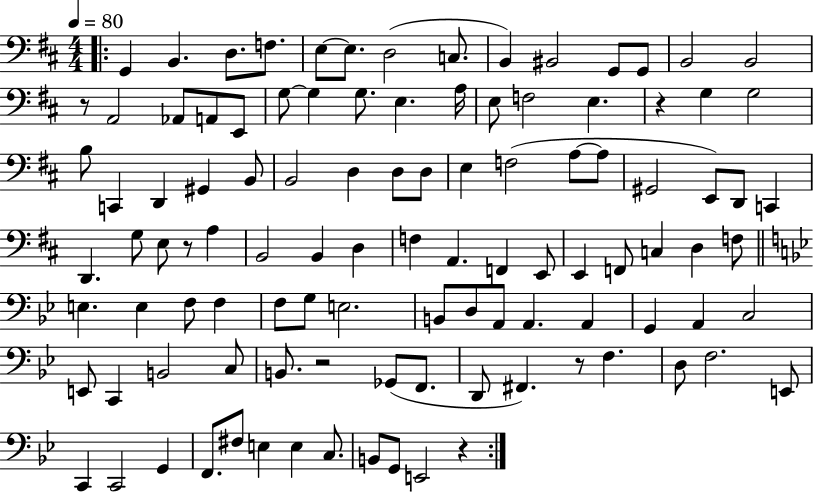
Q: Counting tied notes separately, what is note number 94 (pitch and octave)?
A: F#3